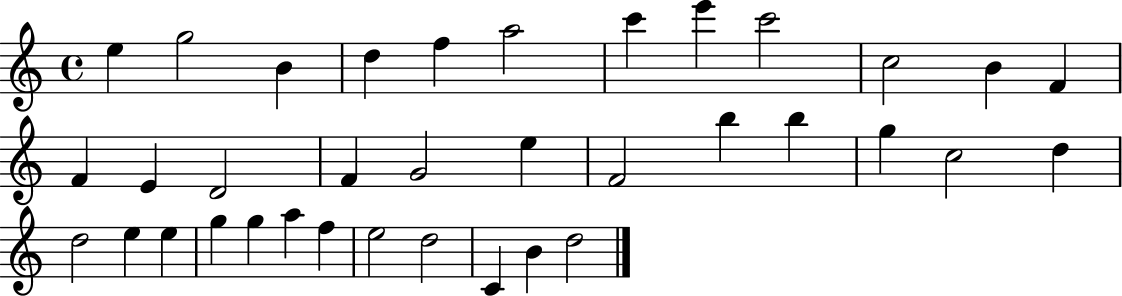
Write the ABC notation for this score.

X:1
T:
M:C
L:1/8
K:C
e2 g4 B2 | d2 f2 a4 | c'2 e'2 c'4 | c4 B2 F2 |
F2 E2 D4 | F2 G4 e2 | F4 b2 b2 | g2 c4 d2 |
d4 e2 e2 | g2 g2 a2 f2 | e4 d4 | C2 B2 d4 |]